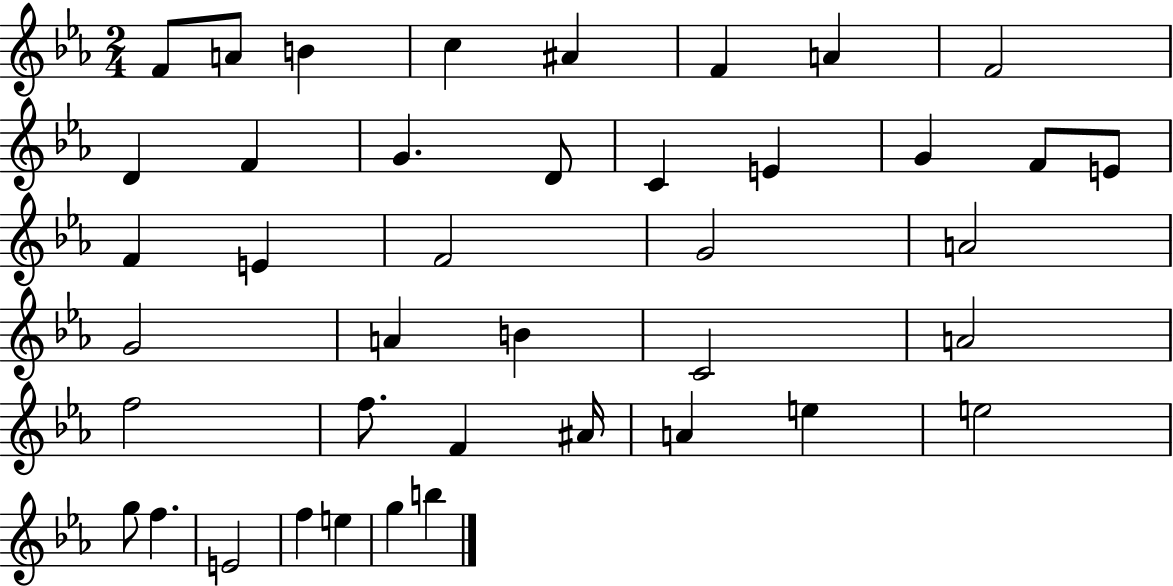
{
  \clef treble
  \numericTimeSignature
  \time 2/4
  \key ees \major
  f'8 a'8 b'4 | c''4 ais'4 | f'4 a'4 | f'2 | \break d'4 f'4 | g'4. d'8 | c'4 e'4 | g'4 f'8 e'8 | \break f'4 e'4 | f'2 | g'2 | a'2 | \break g'2 | a'4 b'4 | c'2 | a'2 | \break f''2 | f''8. f'4 ais'16 | a'4 e''4 | e''2 | \break g''8 f''4. | e'2 | f''4 e''4 | g''4 b''4 | \break \bar "|."
}